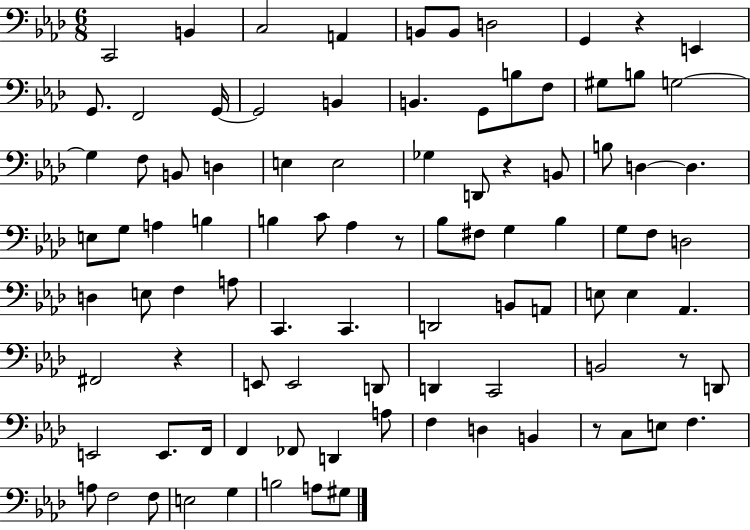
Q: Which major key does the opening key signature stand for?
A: Ab major